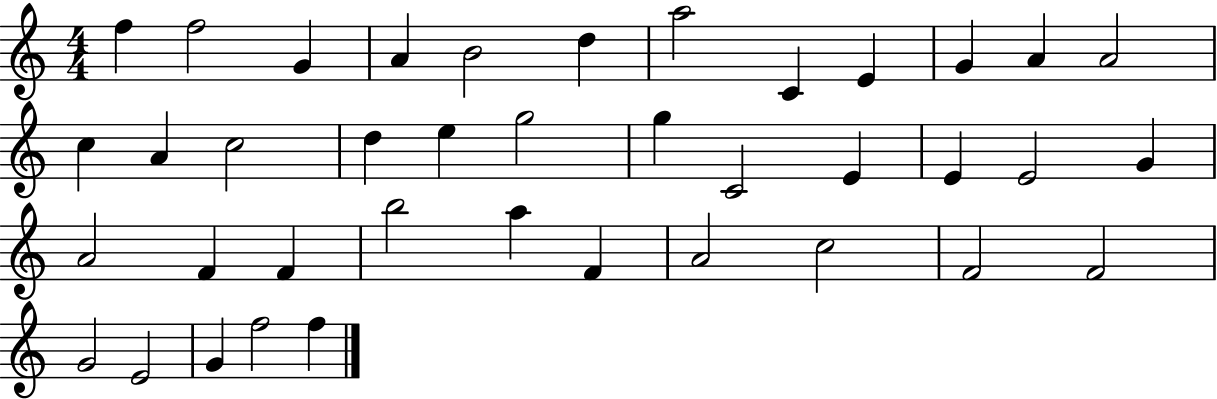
{
  \clef treble
  \numericTimeSignature
  \time 4/4
  \key c \major
  f''4 f''2 g'4 | a'4 b'2 d''4 | a''2 c'4 e'4 | g'4 a'4 a'2 | \break c''4 a'4 c''2 | d''4 e''4 g''2 | g''4 c'2 e'4 | e'4 e'2 g'4 | \break a'2 f'4 f'4 | b''2 a''4 f'4 | a'2 c''2 | f'2 f'2 | \break g'2 e'2 | g'4 f''2 f''4 | \bar "|."
}